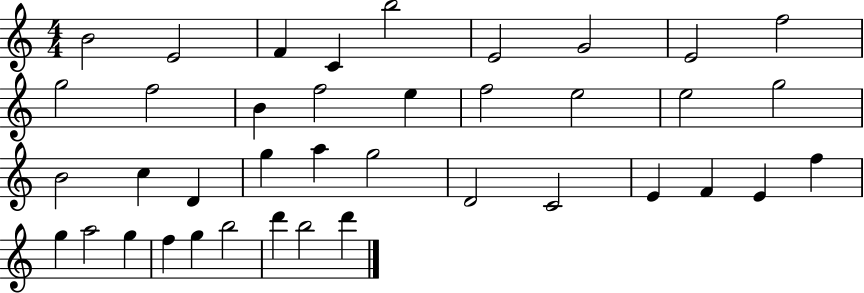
X:1
T:
M:4/4
L:1/8
K:C
B4 E4 | F2 C2 b4 | E4 G4 | E4 f4 |
g4 f4 | B2 f4 e2 | f4 e4 | e4 g4 |
B4 c2 D2 | g2 a2 g4 | D4 C4 | E2 F2 E2 f2 |
g2 a4 g2 | f2 g2 b4 | d'2 b4 d'2 |]